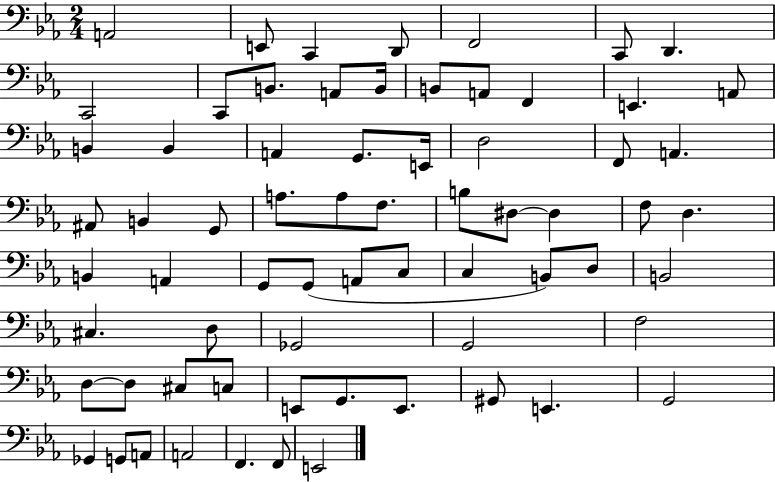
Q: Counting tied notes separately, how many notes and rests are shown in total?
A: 68